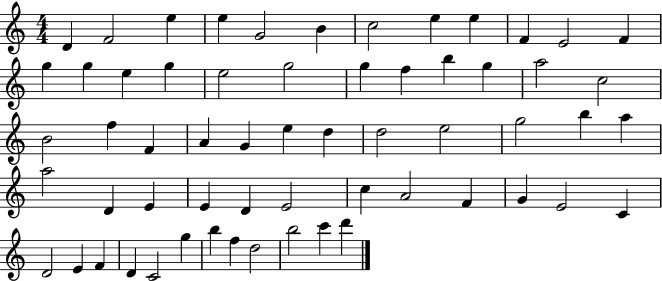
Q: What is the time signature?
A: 4/4